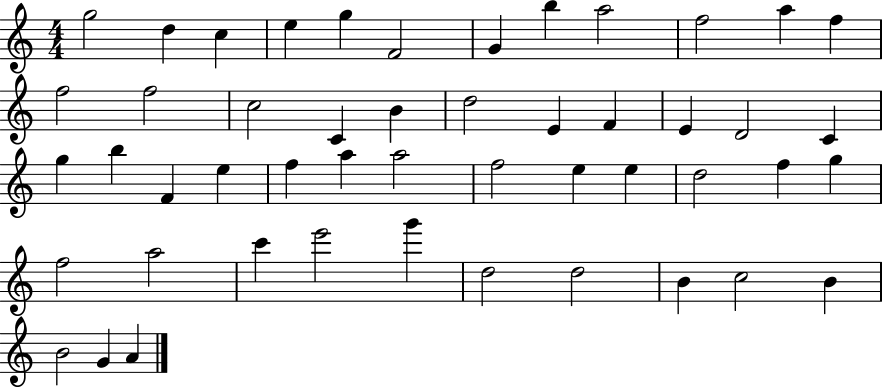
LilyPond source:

{
  \clef treble
  \numericTimeSignature
  \time 4/4
  \key c \major
  g''2 d''4 c''4 | e''4 g''4 f'2 | g'4 b''4 a''2 | f''2 a''4 f''4 | \break f''2 f''2 | c''2 c'4 b'4 | d''2 e'4 f'4 | e'4 d'2 c'4 | \break g''4 b''4 f'4 e''4 | f''4 a''4 a''2 | f''2 e''4 e''4 | d''2 f''4 g''4 | \break f''2 a''2 | c'''4 e'''2 g'''4 | d''2 d''2 | b'4 c''2 b'4 | \break b'2 g'4 a'4 | \bar "|."
}